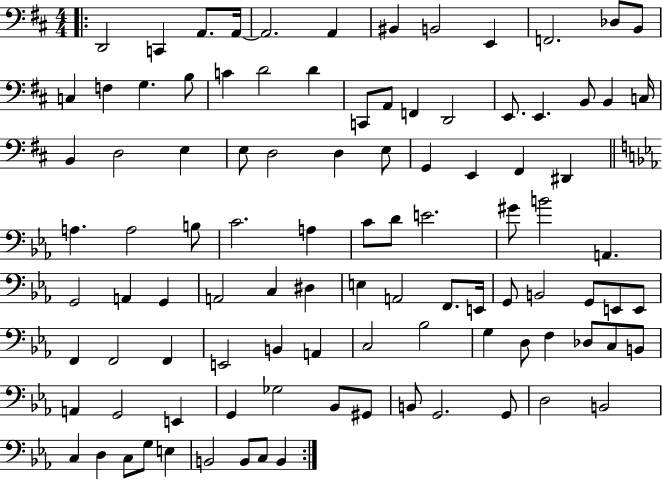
D2/h C2/q A2/e. A2/s A2/h. A2/q B#2/q B2/h E2/q F2/h. Db3/e B2/e C3/q F3/q G3/q. B3/e C4/q D4/h D4/q C2/e A2/e F2/q D2/h E2/e. E2/q. B2/e B2/q C3/s B2/q D3/h E3/q E3/e D3/h D3/q E3/e G2/q E2/q F#2/q D#2/q A3/q. A3/h B3/e C4/h. A3/q C4/e D4/e E4/h. G#4/e B4/h A2/q. G2/h A2/q G2/q A2/h C3/q D#3/q E3/q A2/h F2/e. E2/s G2/e B2/h G2/e E2/e E2/e F2/q F2/h F2/q E2/h B2/q A2/q C3/h Bb3/h G3/q D3/e F3/q Db3/e C3/e B2/e A2/q G2/h E2/q G2/q Gb3/h Bb2/e G#2/e B2/e G2/h. G2/e D3/h B2/h C3/q D3/q C3/e G3/e E3/q B2/h B2/e C3/e B2/q